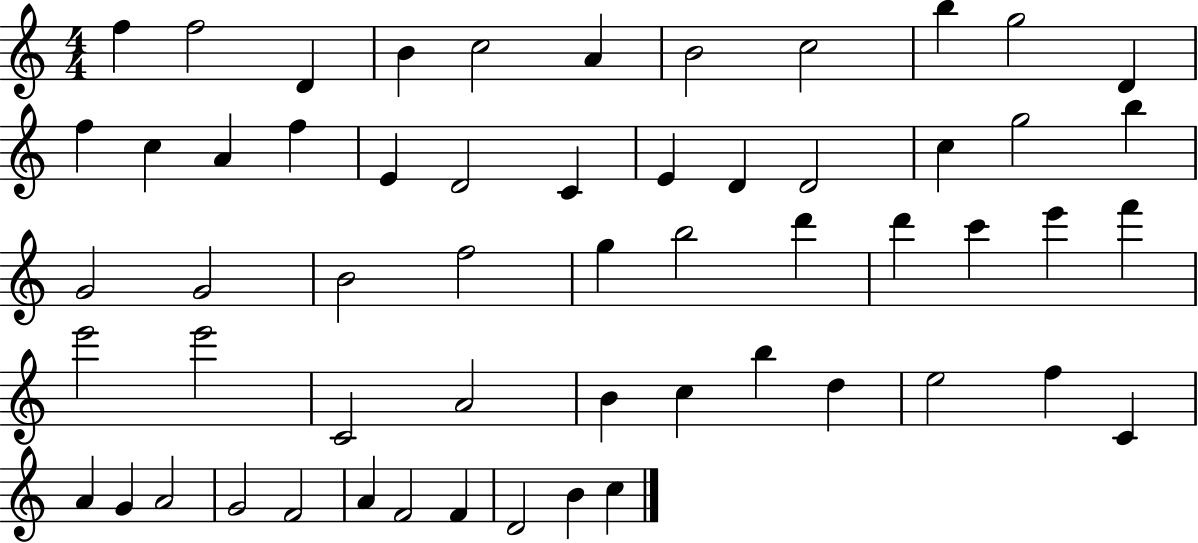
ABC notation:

X:1
T:
M:4/4
L:1/8
K:C
f2 f4 D2 | B2 c4 A2 | B4 c4 | b2 g4 D2 |
f2 c2 A2 f2 | E2 D4 C2 | E2 D2 D4 | c2 g4 b2 |
G4 G4 | B4 f4 | g2 b4 d'2 | d'2 c'2 e'2 f'2 |
e'4 e'4 | C4 A4 | B2 c2 b2 d2 | e4 f2 C2 |
A2 G2 A4 | G4 F4 | A2 F4 F2 | D4 B2 c2 |]